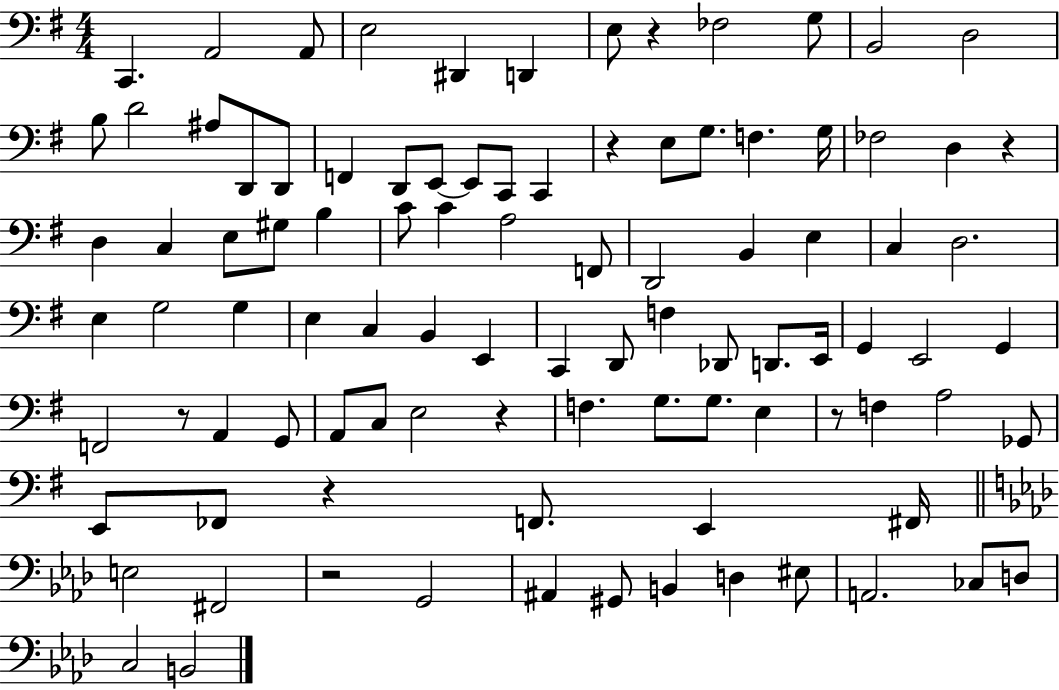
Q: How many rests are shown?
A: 8